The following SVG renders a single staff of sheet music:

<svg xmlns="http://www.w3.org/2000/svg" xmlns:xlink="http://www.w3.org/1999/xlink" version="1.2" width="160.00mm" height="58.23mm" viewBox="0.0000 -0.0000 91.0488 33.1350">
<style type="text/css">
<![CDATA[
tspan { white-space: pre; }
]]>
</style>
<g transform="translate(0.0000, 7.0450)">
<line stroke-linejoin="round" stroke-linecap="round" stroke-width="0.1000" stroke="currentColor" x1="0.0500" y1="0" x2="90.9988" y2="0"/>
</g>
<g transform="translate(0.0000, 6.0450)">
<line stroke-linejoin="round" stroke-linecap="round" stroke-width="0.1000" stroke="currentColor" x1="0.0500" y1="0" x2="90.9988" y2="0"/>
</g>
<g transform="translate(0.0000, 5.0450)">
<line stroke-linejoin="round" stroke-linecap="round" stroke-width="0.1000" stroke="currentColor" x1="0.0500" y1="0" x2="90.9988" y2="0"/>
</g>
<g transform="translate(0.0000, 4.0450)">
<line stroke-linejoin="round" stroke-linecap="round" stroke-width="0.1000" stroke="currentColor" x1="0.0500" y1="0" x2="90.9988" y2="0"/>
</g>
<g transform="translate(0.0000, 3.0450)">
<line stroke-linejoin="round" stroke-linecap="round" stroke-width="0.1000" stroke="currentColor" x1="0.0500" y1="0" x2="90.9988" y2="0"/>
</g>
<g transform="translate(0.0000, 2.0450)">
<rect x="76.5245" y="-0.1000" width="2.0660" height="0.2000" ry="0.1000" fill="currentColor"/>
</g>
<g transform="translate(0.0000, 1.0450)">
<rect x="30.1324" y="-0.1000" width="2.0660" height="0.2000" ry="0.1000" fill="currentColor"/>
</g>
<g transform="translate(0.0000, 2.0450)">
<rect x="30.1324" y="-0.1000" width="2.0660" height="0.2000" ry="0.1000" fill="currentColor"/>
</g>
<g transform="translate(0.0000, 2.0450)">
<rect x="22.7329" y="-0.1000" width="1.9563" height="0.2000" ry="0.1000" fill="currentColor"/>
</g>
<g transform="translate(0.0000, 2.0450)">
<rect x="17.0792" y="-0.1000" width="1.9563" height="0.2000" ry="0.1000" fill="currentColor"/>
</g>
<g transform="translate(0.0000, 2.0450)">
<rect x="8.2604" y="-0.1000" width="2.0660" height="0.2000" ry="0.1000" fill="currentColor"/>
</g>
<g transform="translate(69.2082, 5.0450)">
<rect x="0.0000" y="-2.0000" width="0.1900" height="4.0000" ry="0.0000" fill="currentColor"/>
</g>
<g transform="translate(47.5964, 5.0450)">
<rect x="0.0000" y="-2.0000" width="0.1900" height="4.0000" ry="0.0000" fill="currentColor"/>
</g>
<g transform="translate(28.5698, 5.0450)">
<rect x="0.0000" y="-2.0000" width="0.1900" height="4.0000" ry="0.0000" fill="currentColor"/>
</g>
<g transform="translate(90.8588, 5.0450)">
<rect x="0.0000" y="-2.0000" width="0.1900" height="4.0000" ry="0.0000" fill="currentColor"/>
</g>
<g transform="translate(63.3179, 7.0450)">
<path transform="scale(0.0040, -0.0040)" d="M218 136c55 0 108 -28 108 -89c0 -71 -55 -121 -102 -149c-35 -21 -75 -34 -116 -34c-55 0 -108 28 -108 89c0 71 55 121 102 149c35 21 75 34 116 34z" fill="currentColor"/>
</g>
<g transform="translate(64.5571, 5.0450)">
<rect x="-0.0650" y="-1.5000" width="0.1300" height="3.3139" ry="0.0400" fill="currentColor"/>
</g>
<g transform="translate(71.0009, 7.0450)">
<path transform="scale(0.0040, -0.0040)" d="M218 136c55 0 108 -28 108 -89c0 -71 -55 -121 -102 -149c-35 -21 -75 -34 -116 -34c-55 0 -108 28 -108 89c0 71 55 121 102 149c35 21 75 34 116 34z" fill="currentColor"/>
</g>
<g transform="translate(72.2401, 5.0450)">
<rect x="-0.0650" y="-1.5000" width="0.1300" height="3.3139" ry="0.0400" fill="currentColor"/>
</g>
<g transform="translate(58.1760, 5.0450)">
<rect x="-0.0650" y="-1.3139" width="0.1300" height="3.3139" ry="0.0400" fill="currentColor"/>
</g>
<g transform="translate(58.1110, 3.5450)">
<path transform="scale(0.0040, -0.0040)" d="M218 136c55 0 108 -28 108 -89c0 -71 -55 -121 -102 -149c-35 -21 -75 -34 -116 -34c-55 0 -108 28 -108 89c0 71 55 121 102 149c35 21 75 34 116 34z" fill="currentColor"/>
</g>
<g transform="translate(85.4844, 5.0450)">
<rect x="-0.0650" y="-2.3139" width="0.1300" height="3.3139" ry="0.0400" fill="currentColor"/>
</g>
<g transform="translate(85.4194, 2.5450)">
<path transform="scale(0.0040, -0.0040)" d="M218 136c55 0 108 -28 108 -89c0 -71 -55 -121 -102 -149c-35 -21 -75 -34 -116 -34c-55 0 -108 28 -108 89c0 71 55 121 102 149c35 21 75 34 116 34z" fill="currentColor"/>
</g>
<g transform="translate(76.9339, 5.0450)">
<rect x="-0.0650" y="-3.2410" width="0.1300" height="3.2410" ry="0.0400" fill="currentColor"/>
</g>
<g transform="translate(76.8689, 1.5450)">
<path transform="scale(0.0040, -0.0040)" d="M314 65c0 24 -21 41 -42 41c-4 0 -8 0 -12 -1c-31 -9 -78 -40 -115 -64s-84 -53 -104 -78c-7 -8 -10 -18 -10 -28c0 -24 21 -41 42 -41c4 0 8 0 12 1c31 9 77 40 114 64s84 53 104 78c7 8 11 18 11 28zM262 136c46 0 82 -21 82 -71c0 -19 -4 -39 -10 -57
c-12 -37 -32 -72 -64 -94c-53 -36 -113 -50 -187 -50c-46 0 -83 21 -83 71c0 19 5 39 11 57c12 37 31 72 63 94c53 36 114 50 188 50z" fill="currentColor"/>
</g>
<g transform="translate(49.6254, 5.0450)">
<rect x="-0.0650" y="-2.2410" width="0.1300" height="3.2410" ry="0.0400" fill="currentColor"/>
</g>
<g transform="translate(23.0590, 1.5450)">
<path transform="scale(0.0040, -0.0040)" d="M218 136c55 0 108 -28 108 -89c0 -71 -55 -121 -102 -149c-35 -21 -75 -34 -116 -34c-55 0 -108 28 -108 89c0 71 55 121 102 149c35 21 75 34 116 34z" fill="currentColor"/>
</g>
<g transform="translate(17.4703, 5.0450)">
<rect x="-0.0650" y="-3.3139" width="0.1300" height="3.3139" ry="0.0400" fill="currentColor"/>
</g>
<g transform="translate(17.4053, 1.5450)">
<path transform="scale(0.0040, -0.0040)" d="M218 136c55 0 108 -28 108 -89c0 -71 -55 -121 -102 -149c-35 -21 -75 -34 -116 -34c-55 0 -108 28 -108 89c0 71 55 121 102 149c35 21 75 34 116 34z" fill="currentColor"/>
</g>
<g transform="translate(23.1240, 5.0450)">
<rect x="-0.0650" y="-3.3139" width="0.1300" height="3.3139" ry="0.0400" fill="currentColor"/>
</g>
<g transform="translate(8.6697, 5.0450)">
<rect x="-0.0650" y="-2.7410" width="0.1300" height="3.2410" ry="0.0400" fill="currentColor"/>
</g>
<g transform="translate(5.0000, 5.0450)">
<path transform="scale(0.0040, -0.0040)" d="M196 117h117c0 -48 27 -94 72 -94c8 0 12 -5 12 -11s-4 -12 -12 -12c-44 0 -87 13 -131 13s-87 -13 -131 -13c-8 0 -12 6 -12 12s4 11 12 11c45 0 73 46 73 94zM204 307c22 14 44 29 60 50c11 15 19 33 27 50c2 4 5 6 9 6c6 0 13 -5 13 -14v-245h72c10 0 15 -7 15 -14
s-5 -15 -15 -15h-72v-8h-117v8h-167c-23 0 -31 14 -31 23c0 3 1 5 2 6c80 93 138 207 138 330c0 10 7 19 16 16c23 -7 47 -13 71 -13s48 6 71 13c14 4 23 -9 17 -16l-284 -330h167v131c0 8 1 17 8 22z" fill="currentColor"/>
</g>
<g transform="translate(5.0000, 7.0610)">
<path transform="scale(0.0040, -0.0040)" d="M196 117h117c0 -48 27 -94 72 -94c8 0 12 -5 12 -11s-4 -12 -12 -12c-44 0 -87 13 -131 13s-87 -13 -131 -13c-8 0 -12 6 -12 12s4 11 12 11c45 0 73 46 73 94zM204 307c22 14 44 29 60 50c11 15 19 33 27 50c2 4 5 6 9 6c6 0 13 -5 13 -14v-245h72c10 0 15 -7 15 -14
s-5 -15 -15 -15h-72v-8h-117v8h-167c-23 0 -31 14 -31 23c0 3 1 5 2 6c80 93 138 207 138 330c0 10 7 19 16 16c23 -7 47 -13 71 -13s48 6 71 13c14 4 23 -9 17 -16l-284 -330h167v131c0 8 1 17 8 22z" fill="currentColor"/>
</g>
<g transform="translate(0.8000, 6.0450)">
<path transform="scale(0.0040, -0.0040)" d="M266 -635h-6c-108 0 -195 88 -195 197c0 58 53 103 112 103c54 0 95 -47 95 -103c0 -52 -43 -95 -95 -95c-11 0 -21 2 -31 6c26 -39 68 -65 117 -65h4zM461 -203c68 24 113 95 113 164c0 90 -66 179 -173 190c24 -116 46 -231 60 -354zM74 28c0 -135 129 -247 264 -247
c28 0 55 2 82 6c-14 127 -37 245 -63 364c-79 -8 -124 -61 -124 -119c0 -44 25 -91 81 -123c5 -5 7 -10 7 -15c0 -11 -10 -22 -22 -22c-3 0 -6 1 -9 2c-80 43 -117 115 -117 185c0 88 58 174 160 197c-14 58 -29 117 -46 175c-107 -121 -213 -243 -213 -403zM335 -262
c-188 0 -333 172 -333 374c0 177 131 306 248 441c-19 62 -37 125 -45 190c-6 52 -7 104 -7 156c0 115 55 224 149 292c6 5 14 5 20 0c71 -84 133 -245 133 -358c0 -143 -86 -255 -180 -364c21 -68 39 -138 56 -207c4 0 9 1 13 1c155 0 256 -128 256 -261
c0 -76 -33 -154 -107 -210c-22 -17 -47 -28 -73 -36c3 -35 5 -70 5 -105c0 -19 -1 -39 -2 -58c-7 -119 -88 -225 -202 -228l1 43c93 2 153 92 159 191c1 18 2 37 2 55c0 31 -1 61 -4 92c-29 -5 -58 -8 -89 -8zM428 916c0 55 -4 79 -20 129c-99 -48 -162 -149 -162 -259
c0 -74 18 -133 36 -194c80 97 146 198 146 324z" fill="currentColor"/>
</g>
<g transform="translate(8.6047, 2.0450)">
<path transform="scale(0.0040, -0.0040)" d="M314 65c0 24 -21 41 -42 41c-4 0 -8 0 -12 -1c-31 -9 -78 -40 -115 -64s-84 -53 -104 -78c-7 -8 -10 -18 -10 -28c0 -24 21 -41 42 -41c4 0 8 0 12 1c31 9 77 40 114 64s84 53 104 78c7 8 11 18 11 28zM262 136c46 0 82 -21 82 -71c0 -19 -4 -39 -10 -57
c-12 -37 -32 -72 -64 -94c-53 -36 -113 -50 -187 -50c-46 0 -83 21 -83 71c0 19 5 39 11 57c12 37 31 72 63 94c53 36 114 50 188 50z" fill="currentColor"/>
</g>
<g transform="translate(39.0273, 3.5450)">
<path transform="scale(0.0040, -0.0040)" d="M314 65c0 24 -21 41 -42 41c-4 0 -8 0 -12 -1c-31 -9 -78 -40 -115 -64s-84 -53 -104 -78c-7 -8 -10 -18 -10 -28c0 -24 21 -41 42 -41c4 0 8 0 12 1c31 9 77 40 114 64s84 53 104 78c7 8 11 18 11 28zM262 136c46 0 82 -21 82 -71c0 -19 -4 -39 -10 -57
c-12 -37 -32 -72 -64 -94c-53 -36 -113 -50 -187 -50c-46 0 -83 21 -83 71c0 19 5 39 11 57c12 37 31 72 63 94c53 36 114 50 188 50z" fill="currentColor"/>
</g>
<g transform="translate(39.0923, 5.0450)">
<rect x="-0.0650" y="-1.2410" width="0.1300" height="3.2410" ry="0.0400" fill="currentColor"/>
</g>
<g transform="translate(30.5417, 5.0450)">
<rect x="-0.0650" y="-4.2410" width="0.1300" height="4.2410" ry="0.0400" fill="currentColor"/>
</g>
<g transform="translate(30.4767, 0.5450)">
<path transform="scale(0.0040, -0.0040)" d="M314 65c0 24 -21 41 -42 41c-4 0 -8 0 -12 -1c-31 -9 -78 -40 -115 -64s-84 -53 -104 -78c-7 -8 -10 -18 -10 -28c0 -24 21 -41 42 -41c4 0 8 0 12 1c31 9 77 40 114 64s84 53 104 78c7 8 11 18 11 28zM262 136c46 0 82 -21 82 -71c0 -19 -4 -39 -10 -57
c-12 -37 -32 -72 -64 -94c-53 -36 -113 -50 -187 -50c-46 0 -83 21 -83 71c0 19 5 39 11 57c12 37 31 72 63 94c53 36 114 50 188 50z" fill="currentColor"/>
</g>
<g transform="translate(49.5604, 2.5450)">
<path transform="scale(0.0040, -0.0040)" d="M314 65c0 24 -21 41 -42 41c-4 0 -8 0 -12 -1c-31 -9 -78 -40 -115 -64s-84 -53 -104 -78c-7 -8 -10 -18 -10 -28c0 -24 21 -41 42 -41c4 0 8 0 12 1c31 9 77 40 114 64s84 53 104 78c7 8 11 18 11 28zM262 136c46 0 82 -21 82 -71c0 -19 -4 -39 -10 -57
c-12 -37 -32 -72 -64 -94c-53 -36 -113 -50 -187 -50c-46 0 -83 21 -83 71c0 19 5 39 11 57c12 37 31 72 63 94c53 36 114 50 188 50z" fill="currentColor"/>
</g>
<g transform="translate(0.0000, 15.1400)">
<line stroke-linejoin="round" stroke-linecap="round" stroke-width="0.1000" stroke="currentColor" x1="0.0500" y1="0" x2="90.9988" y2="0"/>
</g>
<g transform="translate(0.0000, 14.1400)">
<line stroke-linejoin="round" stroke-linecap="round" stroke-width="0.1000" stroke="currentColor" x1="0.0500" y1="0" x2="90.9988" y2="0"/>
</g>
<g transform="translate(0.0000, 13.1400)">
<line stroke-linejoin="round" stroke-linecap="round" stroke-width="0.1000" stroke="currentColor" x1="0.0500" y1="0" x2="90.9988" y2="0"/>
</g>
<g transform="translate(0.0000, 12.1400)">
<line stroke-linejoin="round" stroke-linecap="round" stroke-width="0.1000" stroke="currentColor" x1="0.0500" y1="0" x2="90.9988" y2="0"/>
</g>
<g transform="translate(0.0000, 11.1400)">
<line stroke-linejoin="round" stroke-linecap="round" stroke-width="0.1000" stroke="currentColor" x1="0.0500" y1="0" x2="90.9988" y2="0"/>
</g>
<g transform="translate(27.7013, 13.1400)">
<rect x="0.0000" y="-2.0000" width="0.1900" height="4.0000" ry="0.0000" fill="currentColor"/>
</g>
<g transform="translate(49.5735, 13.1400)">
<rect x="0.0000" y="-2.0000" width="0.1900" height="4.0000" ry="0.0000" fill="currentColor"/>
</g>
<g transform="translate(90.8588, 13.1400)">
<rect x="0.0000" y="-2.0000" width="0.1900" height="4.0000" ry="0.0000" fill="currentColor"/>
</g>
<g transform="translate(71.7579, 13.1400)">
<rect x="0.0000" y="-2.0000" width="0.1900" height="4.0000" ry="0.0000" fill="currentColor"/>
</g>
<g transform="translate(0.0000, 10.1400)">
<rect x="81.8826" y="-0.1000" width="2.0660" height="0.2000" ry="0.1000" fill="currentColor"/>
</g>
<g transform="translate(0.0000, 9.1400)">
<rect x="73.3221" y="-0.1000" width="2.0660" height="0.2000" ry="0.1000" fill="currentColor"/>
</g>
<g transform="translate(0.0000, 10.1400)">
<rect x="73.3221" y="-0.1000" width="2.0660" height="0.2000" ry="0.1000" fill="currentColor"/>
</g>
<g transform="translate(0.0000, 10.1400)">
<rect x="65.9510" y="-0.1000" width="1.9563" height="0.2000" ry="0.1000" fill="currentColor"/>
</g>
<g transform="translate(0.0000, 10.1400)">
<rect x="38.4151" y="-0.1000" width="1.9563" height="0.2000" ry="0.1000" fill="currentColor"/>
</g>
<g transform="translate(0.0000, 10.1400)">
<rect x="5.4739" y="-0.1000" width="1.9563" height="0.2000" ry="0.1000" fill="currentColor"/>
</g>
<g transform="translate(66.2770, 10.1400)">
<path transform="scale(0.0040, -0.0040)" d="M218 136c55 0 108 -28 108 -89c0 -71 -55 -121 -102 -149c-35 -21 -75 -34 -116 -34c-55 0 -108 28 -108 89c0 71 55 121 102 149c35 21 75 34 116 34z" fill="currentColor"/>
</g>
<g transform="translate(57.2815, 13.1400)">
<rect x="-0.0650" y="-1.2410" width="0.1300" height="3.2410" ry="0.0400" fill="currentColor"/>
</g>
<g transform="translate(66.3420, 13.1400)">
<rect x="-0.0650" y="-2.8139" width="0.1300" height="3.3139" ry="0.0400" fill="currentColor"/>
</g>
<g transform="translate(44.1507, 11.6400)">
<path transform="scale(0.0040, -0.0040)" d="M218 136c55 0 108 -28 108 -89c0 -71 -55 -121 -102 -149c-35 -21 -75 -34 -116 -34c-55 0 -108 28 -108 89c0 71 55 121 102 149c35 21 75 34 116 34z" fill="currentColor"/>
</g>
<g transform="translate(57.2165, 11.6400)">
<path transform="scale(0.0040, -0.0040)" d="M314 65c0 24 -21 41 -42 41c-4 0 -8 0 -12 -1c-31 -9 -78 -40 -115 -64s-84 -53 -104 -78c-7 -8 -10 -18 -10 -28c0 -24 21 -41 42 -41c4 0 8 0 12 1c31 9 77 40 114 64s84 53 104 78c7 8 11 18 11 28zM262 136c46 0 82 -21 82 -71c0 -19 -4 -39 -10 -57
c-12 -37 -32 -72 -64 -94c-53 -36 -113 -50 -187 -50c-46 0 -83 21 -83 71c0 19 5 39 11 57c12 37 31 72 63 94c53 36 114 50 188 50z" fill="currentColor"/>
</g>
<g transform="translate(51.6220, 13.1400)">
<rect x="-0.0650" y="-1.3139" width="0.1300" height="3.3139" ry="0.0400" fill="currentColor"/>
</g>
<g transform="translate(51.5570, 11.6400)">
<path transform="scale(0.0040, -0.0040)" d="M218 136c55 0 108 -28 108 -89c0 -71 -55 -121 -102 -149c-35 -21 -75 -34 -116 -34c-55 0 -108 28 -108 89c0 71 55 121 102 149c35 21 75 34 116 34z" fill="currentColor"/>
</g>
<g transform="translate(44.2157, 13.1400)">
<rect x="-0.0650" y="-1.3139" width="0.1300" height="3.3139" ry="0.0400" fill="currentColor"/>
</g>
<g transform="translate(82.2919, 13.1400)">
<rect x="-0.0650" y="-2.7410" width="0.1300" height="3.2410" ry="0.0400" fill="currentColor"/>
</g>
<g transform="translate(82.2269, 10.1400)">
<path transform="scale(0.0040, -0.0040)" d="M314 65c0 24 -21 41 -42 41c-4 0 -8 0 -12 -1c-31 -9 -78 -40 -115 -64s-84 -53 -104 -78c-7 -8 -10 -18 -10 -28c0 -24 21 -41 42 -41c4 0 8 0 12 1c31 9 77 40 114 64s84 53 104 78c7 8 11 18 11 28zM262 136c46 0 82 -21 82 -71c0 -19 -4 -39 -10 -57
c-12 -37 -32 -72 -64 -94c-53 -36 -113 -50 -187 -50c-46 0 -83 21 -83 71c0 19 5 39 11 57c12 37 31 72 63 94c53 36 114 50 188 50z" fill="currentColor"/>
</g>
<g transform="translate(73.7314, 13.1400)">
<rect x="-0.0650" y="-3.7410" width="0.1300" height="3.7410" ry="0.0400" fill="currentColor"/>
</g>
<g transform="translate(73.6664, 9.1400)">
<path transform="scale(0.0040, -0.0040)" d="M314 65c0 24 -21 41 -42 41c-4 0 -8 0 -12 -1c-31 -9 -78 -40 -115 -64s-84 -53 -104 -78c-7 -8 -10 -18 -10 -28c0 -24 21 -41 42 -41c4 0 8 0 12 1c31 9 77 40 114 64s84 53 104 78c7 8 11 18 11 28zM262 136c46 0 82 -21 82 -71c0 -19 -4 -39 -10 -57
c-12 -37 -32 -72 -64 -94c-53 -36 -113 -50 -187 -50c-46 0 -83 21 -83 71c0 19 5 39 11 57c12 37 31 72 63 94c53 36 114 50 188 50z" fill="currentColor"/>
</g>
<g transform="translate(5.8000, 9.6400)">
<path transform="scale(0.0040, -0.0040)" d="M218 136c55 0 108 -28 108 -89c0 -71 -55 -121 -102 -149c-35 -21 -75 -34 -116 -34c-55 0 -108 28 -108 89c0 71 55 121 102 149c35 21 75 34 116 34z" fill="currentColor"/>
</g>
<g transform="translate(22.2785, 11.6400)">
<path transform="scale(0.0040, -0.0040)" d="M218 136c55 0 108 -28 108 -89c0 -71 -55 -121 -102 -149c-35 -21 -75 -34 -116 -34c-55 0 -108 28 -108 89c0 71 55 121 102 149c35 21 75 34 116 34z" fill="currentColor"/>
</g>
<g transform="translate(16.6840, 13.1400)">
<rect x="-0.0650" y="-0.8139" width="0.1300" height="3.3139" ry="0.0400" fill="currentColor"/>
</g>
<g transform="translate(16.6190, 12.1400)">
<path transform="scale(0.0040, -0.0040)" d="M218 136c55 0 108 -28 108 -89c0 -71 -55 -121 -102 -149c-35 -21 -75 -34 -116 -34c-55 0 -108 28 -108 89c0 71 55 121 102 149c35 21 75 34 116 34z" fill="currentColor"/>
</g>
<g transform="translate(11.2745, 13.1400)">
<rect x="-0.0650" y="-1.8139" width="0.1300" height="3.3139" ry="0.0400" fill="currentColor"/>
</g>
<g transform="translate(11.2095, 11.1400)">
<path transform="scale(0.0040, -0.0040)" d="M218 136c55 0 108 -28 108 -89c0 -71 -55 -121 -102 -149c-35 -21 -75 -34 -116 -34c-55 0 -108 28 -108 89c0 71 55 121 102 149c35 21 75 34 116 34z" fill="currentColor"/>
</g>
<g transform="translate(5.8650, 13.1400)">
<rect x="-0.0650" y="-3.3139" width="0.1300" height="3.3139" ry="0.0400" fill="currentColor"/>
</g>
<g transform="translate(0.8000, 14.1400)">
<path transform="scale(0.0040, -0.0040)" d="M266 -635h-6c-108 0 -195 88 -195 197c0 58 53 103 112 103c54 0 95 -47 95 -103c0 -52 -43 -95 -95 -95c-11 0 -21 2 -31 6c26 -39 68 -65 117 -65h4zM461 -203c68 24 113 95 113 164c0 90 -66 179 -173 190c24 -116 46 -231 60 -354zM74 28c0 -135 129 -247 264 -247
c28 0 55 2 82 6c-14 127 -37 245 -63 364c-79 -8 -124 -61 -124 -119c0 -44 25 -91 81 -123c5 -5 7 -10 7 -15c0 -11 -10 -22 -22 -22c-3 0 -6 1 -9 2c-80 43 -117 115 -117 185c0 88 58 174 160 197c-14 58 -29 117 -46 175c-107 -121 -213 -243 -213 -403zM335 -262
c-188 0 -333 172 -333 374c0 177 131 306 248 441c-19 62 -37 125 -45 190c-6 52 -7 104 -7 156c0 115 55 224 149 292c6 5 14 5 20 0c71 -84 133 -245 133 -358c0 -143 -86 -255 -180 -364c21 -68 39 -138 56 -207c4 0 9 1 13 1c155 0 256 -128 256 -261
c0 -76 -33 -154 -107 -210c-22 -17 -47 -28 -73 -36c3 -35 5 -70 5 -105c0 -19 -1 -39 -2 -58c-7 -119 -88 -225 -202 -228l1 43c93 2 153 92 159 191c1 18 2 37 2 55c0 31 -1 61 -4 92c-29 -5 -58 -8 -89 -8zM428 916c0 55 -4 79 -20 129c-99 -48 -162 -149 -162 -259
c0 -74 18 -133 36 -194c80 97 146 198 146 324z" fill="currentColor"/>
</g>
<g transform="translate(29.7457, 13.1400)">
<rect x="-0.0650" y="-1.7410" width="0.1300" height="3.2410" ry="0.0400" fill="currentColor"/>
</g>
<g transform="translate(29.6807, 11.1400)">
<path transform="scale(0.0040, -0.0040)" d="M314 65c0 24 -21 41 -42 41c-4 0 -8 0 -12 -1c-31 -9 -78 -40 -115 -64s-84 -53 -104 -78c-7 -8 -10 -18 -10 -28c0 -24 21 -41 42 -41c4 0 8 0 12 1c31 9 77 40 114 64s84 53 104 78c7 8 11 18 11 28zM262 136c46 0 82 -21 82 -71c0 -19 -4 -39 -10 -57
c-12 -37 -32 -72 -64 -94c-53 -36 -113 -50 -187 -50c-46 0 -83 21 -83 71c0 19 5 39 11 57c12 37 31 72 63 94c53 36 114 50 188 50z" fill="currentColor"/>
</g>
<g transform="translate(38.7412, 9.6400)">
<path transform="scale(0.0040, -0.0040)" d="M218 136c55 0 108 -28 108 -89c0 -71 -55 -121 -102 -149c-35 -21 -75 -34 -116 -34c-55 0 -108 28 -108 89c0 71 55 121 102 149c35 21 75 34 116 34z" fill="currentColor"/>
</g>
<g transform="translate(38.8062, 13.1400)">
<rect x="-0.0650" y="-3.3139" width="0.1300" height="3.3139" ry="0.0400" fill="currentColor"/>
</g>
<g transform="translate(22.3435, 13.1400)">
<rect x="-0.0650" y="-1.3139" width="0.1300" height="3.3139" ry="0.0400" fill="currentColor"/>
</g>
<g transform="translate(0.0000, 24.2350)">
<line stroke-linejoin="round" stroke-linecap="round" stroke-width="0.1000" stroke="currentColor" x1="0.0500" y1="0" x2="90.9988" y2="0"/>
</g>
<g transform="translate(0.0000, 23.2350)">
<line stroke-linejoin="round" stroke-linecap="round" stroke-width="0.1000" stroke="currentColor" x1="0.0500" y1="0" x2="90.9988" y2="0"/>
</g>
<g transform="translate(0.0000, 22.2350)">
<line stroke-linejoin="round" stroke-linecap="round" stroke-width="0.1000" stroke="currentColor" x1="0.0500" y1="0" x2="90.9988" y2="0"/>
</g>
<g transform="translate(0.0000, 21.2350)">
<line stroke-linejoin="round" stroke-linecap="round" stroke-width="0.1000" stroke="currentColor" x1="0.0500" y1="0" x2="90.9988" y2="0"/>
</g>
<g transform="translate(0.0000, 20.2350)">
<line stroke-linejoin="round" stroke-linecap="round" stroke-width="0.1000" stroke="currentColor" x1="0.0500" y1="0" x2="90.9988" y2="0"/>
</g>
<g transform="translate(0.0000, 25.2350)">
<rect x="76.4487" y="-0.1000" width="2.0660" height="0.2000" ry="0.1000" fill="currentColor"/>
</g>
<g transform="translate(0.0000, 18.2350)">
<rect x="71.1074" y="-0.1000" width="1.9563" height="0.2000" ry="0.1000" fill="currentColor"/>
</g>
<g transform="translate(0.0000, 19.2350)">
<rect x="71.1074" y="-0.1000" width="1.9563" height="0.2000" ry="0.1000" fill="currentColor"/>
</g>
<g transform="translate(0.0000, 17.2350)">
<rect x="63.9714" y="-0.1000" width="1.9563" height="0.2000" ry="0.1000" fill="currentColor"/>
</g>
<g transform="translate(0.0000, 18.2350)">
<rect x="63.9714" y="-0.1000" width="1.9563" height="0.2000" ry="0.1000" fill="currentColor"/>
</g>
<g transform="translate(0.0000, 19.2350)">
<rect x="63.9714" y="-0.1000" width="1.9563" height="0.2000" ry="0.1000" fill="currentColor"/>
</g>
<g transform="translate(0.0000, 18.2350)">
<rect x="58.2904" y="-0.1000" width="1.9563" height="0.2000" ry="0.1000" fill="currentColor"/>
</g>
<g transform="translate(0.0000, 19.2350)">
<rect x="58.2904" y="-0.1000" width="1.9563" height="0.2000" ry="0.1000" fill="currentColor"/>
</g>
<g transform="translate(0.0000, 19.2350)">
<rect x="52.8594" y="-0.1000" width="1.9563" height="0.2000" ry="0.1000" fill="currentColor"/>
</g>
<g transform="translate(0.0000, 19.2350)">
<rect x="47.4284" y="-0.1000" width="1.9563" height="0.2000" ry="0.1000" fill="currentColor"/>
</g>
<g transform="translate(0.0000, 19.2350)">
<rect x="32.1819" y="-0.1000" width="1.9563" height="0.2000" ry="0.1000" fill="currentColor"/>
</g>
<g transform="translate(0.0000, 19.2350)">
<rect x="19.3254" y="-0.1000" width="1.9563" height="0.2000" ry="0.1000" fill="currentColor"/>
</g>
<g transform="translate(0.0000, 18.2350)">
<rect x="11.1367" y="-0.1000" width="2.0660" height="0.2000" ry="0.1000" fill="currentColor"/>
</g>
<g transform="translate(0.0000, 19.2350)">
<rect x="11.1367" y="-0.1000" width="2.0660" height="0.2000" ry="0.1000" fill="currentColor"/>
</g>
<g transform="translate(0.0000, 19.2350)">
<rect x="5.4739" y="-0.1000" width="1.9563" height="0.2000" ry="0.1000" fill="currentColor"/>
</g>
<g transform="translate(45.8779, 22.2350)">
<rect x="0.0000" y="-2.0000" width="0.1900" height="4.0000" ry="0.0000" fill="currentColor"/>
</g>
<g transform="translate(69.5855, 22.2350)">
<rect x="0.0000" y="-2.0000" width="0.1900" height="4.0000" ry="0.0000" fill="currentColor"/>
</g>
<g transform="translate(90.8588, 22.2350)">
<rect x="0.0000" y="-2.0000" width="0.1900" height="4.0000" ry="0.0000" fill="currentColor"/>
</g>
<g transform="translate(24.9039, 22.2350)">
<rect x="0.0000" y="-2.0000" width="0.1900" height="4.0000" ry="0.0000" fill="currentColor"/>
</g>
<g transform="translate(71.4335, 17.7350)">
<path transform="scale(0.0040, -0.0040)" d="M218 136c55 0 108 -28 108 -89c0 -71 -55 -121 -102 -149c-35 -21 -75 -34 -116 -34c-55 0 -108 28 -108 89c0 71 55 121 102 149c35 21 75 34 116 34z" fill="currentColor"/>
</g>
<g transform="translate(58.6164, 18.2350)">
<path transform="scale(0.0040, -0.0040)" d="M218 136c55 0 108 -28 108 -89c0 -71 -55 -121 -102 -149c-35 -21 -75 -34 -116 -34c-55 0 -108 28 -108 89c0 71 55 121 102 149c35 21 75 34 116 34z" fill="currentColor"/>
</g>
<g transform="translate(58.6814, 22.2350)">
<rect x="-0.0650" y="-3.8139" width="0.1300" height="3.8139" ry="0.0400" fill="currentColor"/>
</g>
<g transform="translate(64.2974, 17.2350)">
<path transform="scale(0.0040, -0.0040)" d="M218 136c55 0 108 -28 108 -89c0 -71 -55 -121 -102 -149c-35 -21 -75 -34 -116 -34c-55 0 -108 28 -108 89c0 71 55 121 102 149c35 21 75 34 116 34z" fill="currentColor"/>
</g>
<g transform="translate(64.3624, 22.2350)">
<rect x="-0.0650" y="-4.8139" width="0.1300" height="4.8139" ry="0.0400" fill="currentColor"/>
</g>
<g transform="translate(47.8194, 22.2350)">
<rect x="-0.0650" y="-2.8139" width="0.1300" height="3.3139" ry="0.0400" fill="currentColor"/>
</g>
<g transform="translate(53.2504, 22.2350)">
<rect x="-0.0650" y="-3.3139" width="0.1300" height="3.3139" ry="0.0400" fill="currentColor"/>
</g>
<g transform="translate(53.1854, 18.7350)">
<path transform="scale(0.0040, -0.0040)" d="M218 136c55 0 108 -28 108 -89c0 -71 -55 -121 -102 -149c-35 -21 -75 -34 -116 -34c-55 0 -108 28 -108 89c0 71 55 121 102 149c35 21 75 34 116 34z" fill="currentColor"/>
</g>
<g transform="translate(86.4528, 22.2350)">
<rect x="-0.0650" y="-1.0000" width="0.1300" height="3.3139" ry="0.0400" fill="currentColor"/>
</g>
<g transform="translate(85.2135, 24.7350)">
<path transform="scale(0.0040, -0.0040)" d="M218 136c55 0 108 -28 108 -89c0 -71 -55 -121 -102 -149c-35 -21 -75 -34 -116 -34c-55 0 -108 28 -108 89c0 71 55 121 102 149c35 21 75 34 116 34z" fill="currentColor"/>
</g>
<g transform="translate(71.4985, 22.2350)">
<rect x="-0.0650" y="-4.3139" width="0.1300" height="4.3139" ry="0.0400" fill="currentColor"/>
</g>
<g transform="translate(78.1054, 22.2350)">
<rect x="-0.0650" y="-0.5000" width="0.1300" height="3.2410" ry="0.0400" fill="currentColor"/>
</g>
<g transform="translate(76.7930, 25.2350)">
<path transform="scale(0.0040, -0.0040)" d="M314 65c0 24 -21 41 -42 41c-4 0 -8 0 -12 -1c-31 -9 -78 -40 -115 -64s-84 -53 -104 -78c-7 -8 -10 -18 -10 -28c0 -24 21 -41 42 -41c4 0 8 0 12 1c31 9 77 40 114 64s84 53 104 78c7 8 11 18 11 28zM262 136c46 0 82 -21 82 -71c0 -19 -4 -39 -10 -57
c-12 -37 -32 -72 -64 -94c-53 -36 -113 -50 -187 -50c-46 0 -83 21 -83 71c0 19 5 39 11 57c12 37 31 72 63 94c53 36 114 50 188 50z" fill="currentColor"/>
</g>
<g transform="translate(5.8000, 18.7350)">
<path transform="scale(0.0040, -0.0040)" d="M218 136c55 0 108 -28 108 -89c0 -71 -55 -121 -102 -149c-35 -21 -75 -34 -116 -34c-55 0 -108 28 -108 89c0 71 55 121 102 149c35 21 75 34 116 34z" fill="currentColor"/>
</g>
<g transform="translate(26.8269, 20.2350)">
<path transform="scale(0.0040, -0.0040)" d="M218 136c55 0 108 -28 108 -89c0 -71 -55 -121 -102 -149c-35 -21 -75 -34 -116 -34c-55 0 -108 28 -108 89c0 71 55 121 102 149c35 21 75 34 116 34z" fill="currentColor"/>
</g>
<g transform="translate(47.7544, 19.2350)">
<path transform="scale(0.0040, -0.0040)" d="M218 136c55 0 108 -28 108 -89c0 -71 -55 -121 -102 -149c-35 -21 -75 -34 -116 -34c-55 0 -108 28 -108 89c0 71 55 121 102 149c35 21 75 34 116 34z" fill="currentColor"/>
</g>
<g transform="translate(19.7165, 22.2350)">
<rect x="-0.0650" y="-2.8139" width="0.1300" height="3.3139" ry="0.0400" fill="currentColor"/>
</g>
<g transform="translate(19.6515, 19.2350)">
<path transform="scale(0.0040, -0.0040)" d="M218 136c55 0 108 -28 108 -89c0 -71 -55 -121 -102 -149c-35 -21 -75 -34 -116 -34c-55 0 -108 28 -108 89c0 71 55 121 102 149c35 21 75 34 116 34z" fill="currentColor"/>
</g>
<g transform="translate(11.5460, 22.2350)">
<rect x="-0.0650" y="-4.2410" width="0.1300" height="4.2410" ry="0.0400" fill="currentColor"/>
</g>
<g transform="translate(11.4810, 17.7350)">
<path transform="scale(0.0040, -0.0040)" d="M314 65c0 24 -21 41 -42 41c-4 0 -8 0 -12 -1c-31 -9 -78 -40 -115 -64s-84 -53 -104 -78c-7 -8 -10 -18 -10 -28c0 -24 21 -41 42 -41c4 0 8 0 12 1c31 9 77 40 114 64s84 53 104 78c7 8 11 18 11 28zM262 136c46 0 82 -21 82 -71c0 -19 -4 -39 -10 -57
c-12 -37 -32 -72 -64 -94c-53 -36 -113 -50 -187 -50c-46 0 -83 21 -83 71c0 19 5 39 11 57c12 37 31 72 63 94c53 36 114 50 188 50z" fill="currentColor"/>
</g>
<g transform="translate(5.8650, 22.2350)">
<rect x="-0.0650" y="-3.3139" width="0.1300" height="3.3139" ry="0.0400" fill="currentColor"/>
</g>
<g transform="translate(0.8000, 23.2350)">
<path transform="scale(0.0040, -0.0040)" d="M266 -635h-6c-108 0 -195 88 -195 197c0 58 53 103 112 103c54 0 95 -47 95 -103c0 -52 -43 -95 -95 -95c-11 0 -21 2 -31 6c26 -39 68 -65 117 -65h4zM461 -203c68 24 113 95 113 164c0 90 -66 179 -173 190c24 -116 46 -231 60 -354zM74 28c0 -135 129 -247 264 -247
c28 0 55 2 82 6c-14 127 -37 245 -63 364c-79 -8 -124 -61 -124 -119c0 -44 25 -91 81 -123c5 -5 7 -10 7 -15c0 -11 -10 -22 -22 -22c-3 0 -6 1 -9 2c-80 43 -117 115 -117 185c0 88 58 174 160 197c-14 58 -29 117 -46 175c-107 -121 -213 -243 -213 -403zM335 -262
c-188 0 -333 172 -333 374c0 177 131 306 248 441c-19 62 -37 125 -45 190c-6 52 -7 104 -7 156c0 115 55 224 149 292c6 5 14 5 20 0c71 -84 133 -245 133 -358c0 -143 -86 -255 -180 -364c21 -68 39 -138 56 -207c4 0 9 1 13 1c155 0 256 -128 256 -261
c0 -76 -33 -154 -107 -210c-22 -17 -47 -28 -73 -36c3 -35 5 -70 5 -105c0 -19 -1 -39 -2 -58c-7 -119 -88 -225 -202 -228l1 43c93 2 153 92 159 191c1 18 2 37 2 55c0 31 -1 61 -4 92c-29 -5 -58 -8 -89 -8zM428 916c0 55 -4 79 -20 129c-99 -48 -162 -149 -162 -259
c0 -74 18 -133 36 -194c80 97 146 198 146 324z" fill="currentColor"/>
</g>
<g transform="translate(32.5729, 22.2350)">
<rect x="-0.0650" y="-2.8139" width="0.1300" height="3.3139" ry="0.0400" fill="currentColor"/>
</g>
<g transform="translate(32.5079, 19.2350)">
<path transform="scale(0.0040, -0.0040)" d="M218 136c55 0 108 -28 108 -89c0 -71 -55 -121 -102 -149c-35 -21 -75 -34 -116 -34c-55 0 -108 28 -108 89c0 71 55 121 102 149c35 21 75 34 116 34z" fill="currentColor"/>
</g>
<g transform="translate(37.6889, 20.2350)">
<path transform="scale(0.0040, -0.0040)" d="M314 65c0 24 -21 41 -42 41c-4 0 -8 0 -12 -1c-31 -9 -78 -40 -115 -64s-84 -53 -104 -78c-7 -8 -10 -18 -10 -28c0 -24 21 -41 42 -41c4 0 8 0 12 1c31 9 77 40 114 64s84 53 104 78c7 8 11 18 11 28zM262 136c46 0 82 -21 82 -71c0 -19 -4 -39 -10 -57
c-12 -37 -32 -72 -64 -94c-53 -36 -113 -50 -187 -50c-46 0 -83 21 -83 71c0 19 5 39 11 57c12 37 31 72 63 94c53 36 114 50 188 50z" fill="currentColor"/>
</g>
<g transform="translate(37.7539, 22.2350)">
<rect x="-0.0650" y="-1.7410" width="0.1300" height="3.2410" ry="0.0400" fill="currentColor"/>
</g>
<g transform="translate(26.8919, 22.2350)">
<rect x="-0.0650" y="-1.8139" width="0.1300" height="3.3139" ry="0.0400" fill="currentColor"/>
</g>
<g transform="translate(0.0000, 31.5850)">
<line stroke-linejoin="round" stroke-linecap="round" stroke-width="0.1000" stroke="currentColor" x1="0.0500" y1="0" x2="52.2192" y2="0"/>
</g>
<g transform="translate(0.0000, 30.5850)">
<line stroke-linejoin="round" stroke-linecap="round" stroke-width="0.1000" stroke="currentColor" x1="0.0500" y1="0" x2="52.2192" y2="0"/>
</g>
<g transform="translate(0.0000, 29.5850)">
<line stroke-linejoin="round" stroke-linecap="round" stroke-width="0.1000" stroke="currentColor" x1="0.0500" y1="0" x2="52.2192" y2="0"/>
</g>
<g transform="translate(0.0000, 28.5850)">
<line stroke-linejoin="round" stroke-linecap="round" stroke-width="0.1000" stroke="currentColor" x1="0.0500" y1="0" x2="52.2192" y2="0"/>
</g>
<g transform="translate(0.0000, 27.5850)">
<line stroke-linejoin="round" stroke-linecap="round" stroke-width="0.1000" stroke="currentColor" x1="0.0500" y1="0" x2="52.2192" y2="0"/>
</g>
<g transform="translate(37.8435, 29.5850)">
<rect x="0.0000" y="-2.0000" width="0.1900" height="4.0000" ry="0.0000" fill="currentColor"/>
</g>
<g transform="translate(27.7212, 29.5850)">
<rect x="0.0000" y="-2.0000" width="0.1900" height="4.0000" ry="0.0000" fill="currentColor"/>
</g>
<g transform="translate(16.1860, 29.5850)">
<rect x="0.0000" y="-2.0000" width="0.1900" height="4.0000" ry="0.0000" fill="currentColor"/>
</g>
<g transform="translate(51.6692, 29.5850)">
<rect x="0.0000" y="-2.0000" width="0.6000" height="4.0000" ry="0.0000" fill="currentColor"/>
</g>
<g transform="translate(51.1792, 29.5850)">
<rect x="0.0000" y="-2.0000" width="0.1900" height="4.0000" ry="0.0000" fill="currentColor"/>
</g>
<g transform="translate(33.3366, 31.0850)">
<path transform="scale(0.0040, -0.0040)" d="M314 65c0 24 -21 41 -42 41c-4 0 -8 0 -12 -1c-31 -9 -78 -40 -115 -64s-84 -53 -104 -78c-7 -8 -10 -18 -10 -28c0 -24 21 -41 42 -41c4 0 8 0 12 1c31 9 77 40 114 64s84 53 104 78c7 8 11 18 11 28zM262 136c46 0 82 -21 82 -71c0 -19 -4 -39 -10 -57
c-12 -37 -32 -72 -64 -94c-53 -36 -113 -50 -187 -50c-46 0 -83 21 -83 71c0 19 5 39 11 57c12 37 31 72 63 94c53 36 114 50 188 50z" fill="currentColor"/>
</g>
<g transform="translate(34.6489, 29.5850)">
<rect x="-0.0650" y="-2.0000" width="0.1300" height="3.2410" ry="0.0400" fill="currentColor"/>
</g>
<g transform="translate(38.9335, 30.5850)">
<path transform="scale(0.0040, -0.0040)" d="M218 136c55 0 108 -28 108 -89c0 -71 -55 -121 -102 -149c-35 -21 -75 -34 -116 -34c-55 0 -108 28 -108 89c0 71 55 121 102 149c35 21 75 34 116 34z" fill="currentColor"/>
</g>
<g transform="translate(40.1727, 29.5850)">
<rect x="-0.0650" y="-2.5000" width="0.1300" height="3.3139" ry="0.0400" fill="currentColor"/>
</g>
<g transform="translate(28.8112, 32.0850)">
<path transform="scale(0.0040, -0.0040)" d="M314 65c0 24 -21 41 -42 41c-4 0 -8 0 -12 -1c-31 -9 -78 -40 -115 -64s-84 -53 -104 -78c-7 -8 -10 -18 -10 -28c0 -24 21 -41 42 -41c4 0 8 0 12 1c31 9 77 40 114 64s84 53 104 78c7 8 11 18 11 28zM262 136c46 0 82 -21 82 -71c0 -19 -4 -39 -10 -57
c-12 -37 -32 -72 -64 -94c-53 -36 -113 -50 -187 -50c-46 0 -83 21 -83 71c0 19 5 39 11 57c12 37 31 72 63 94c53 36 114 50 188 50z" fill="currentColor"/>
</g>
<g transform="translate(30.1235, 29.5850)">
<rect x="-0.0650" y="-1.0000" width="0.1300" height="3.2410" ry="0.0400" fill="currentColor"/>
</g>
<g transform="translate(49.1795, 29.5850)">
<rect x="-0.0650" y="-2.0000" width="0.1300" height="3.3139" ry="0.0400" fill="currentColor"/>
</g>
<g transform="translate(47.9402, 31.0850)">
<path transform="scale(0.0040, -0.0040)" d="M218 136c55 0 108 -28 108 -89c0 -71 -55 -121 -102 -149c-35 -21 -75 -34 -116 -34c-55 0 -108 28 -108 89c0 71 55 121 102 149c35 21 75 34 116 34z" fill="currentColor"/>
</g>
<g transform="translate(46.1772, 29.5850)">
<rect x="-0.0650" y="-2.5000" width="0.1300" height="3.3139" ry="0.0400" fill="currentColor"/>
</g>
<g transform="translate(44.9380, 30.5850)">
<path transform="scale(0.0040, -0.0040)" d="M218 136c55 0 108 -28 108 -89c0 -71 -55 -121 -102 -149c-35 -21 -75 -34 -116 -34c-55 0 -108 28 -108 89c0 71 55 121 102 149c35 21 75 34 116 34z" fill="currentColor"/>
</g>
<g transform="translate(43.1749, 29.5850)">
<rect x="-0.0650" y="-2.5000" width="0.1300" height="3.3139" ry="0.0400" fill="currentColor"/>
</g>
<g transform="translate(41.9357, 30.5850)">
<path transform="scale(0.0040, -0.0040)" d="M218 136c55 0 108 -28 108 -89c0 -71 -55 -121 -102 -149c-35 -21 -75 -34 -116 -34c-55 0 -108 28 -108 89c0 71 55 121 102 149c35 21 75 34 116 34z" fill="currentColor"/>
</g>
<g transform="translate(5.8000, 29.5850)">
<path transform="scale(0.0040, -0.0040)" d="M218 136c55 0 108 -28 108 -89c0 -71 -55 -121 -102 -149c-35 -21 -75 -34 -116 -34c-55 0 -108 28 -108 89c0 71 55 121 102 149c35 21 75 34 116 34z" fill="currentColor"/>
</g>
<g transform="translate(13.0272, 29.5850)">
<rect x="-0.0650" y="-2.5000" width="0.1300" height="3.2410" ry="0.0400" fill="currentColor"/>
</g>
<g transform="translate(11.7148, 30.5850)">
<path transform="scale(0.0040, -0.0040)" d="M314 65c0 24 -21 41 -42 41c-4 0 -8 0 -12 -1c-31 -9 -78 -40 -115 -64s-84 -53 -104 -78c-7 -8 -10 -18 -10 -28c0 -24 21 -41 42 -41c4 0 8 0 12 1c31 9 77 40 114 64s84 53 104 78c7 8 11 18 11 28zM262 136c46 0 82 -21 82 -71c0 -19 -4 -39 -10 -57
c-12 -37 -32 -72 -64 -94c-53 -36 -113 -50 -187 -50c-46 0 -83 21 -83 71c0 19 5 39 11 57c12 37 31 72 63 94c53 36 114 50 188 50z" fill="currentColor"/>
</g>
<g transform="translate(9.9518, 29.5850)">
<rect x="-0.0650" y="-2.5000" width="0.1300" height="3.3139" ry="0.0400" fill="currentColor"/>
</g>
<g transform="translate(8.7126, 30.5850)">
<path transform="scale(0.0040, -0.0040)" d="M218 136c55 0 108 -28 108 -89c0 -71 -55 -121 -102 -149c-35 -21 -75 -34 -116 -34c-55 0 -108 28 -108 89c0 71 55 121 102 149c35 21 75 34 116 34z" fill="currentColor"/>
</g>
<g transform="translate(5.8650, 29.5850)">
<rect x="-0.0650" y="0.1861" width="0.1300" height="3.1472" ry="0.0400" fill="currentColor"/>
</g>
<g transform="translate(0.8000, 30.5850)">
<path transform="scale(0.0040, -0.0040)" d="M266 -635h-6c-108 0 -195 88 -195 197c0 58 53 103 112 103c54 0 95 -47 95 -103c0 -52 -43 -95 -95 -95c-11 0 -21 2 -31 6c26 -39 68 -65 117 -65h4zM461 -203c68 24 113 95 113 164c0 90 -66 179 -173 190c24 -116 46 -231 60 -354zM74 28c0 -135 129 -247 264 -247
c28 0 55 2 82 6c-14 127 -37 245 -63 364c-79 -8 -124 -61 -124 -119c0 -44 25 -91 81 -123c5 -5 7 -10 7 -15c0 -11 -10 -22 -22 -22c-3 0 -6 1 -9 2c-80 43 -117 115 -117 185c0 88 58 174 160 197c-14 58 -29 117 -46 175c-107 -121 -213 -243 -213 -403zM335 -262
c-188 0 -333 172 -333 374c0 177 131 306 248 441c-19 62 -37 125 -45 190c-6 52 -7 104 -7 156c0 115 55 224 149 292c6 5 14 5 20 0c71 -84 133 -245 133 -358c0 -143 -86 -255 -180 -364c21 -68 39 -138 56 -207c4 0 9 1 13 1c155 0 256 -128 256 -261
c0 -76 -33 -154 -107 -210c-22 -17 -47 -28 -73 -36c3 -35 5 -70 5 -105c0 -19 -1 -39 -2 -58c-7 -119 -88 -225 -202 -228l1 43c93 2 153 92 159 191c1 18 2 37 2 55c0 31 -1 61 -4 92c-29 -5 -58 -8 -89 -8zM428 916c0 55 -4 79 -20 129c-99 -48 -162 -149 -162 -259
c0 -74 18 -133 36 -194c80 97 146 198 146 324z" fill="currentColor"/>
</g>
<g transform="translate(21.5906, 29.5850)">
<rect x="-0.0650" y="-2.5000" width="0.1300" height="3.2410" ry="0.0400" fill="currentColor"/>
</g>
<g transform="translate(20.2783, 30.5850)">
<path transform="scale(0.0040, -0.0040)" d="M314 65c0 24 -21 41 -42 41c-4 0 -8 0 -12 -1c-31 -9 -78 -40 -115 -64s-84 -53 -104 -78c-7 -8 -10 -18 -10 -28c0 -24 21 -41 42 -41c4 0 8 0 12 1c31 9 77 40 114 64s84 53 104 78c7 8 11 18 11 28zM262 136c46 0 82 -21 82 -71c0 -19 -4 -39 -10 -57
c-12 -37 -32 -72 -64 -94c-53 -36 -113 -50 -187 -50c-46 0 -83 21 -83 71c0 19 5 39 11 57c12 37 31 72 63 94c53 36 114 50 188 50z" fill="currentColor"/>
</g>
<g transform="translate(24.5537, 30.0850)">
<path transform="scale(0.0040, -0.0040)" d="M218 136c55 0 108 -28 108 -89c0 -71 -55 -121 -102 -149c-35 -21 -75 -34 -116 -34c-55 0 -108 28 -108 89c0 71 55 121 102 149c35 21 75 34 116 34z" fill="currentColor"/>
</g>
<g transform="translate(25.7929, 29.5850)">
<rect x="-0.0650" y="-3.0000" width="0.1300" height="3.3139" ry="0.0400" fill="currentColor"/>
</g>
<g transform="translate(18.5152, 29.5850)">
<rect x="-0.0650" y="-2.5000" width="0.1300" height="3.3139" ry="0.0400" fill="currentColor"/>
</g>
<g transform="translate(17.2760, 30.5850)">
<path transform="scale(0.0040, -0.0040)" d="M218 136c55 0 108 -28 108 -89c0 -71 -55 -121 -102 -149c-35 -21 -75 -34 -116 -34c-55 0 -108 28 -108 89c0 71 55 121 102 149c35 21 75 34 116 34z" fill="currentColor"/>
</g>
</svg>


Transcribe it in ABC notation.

X:1
T:
M:4/4
L:1/8
K:C
a4 b2 b2 | d'4 e4 | g4 e2 E2 | E2 b4 g2 |
b2 f2 d2 e2 | f4 b2 e2 | e2 e4 a2 | c'4 a4 |
b2 d'4 a2 | f2 a2 f4 | a2 b2 c'2 e'2 | d'2 C4 D2 |
B2 G2 G4 | G2 G4 A2 | D4 F4 | G2 G2 G2 F2 |]